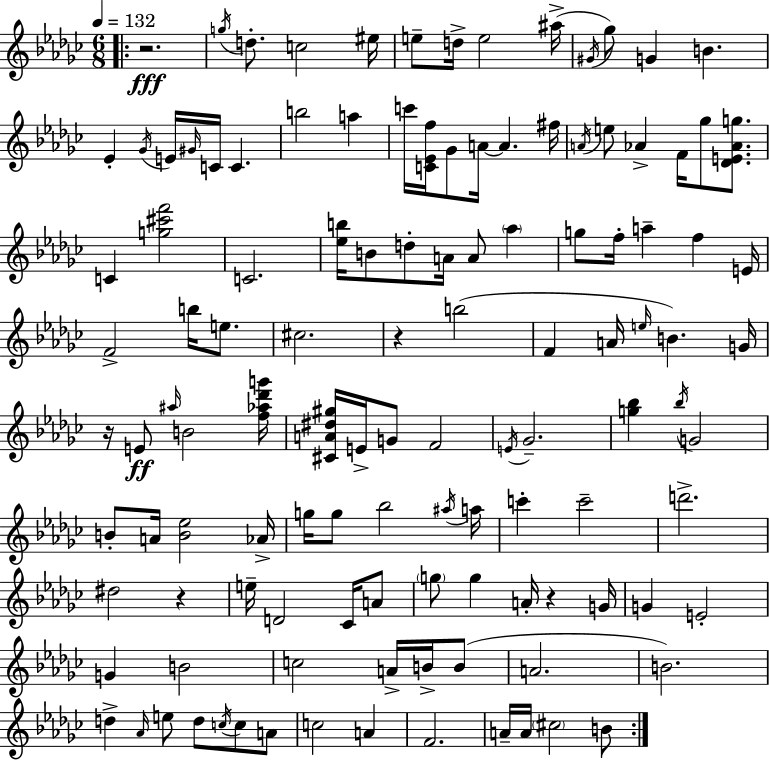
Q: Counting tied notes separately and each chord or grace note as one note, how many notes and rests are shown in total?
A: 119